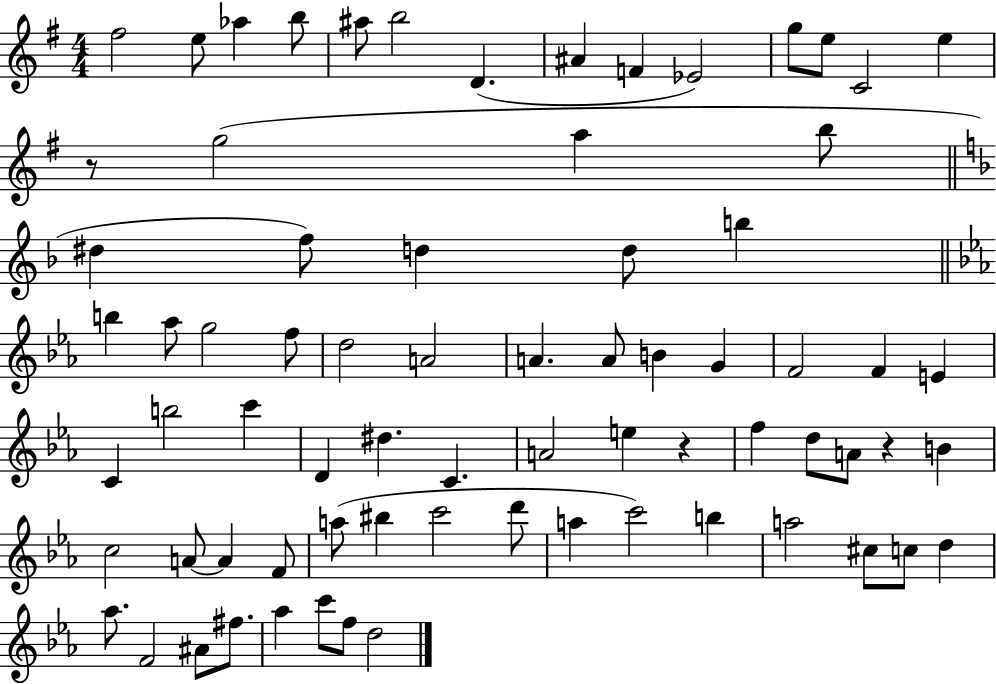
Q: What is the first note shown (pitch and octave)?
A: F#5